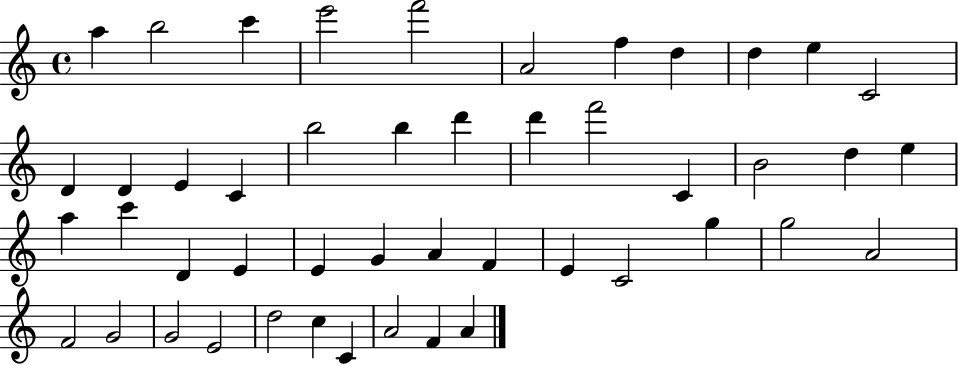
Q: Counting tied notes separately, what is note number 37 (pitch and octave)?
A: A4